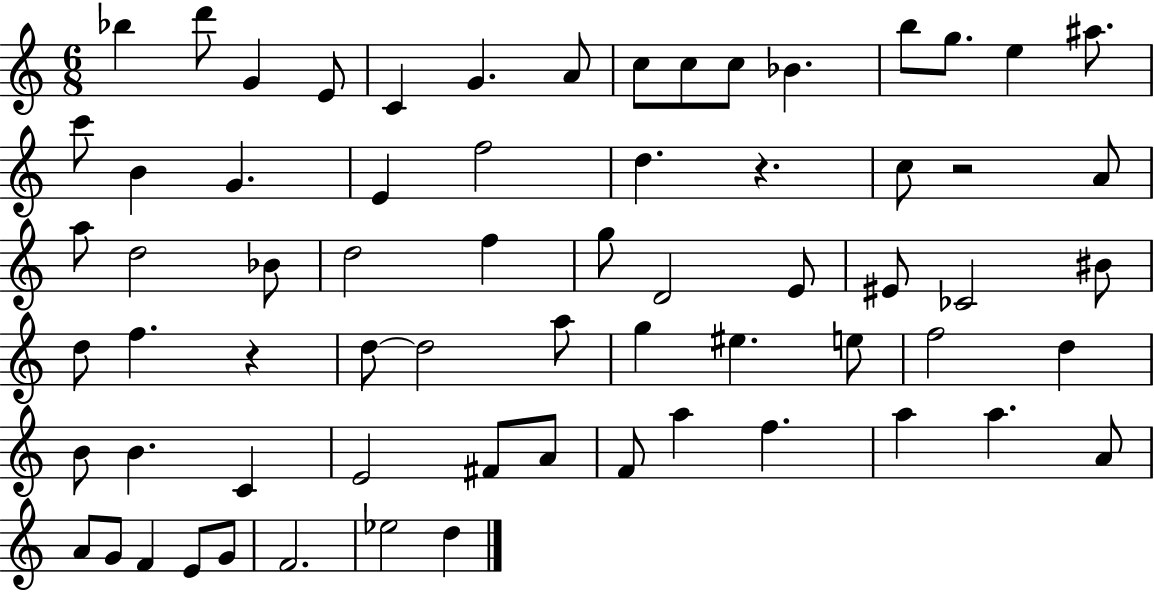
Bb5/q D6/e G4/q E4/e C4/q G4/q. A4/e C5/e C5/e C5/e Bb4/q. B5/e G5/e. E5/q A#5/e. C6/e B4/q G4/q. E4/q F5/h D5/q. R/q. C5/e R/h A4/e A5/e D5/h Bb4/e D5/h F5/q G5/e D4/h E4/e E#4/e Cb4/h B#4/e D5/e F5/q. R/q D5/e D5/h A5/e G5/q E#5/q. E5/e F5/h D5/q B4/e B4/q. C4/q E4/h F#4/e A4/e F4/e A5/q F5/q. A5/q A5/q. A4/e A4/e G4/e F4/q E4/e G4/e F4/h. Eb5/h D5/q